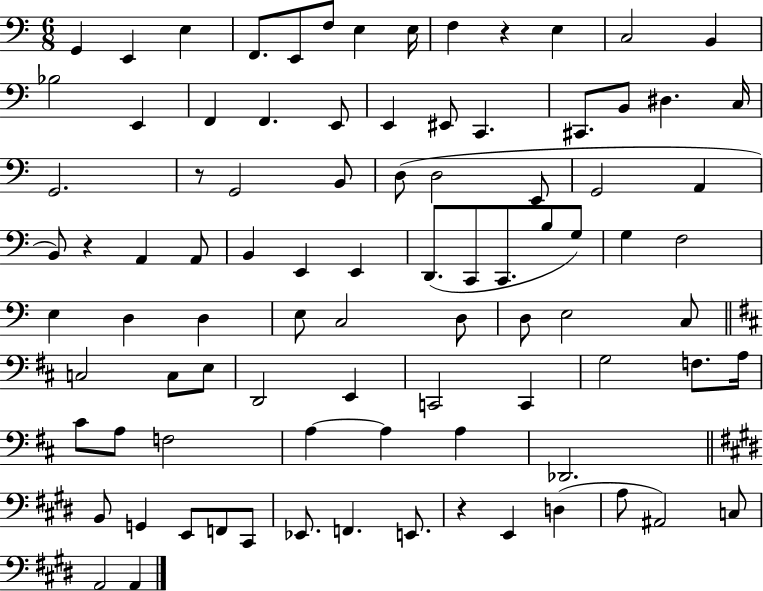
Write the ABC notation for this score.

X:1
T:
M:6/8
L:1/8
K:C clef=bass
G,,2 E,,2 E,2 | F,,3/2 E,, F, E,2 E,/2 | F,2 z2 E,2 | C,4 B,,2 |
_B,4 E,,2 | F,,2 F,,3 E,, | E,,2 ^E,, C,,3 | ^C,,3/2 B,, ^D,3 =C,/2 |
G,,6 | z G,,4 B,, | (D, D,4 E,, | G,,4 A,,2 |
B,,) z2 A,,2 A,, | B,,2 E,,2 E,,2 | (D,,3/2 C,, C,,3/2 B, G,) | G,2 F,4 |
E,2 D,2 D,2 | E, C,4 D, | D, E,4 C, ||
K:D clef=bass
=C,4 =C, E, | D,,4 E,,2 | =C,,4 =C,,2 | G,4 =F,3/2 A,/2 |
C A, =F,4 | A,2- A,2 A,2 | _D,,6 ||
K:E clef=bass
B,, =G,,2 E,, =F,, C,, | _E,,3/2 =F,,3 =E,,3/2 | z2 E,,2 (=D,2 | A, ^A,,4) =C, |
A,,4 A,,2 |]